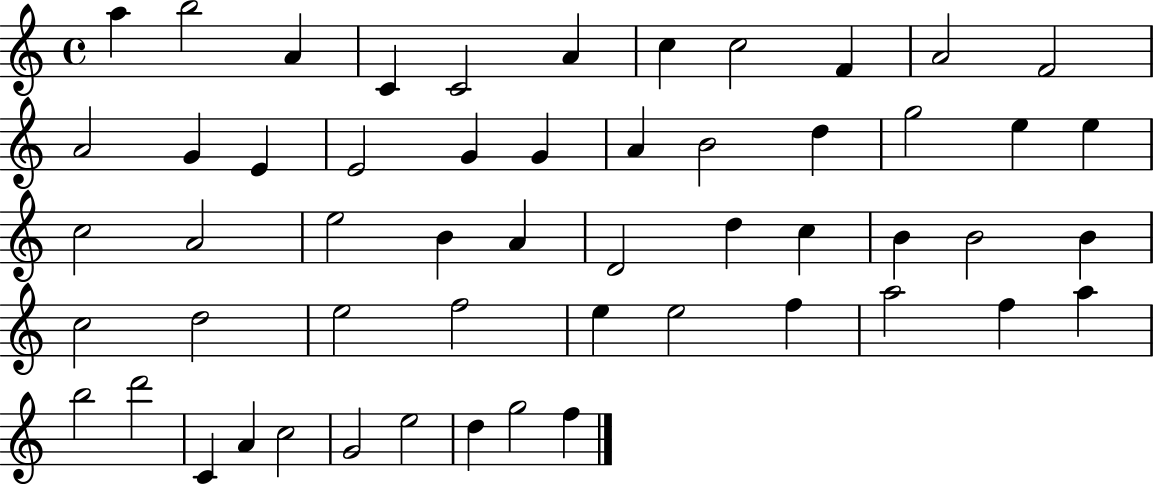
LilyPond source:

{
  \clef treble
  \time 4/4
  \defaultTimeSignature
  \key c \major
  a''4 b''2 a'4 | c'4 c'2 a'4 | c''4 c''2 f'4 | a'2 f'2 | \break a'2 g'4 e'4 | e'2 g'4 g'4 | a'4 b'2 d''4 | g''2 e''4 e''4 | \break c''2 a'2 | e''2 b'4 a'4 | d'2 d''4 c''4 | b'4 b'2 b'4 | \break c''2 d''2 | e''2 f''2 | e''4 e''2 f''4 | a''2 f''4 a''4 | \break b''2 d'''2 | c'4 a'4 c''2 | g'2 e''2 | d''4 g''2 f''4 | \break \bar "|."
}